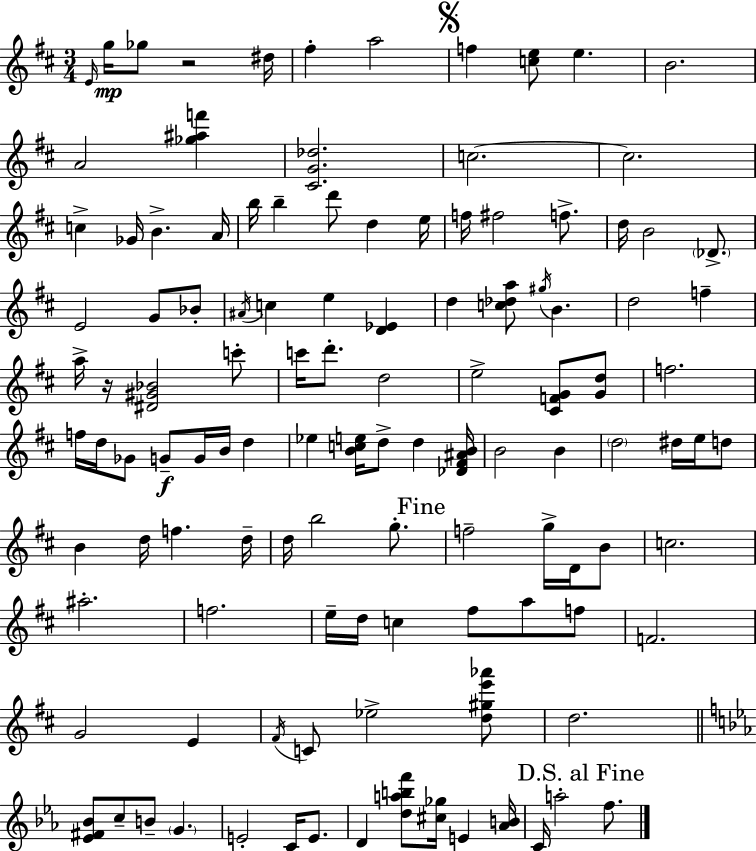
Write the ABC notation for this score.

X:1
T:
M:3/4
L:1/8
K:D
{E/2} !mp!g/2 _g z4 ^d/2 | .f2 a4 !segno!| =f2 [=ce] e3 | B6 |
A4 [_g^a=f']2 | [CG_d]6 | =c6- | =c6 |
!accent!=c2 _G/2 !accent!B3 A/2 | b/2 !tenuto!b2 d' d2 e/2 | =f/2 ^f4 !accent!=f3/2 | d/2 B4 !accent!_D3/2 |
E4 G ._B | {/^A/2} =c2 e2 [D_E]2 | d2 [=c_da] {/^g/2} B3 | d4 !tenuto!=f2 |
!accent!a/2 z/2 [^D^G_B]4 .=c' | =c'/2 .d'3/2 d4 | !accent!e4 [C=FG] [Gd] | =f6 |
=f/2 d/2 _G !f!!tenuto!=G =G/2 B/2 d2 | _e2 [B=c=e]/2 !accent!d d2 [_DF^AB]/2 | B4 B2 | d4 ^d/2 e/2 =d |
B2 d/2 =f3 !tenuto!d/2 | d/2 b4 .g3/2 "^Fine"| !tenuto!=f4 !accent!g/2 D/2 B | =c6 |
.^a6 | =f6 | !tenuto!e/2 d/2 =c2 f a =f | =F6 |
G4 E2 | {/F/2} =C !accent!_e4 [d^g=e'_a'] | d6 ||
K:Eb
[E^FB] !tenuto!c !tenuto!=B G3 | .=E4 C/2 =E3/2 | D2 [d=a=bf'] [^c_g]/2 =E2 [_A=B]/2 | C/2 .=a4 f3/2 "^D.S. al Fine"|]